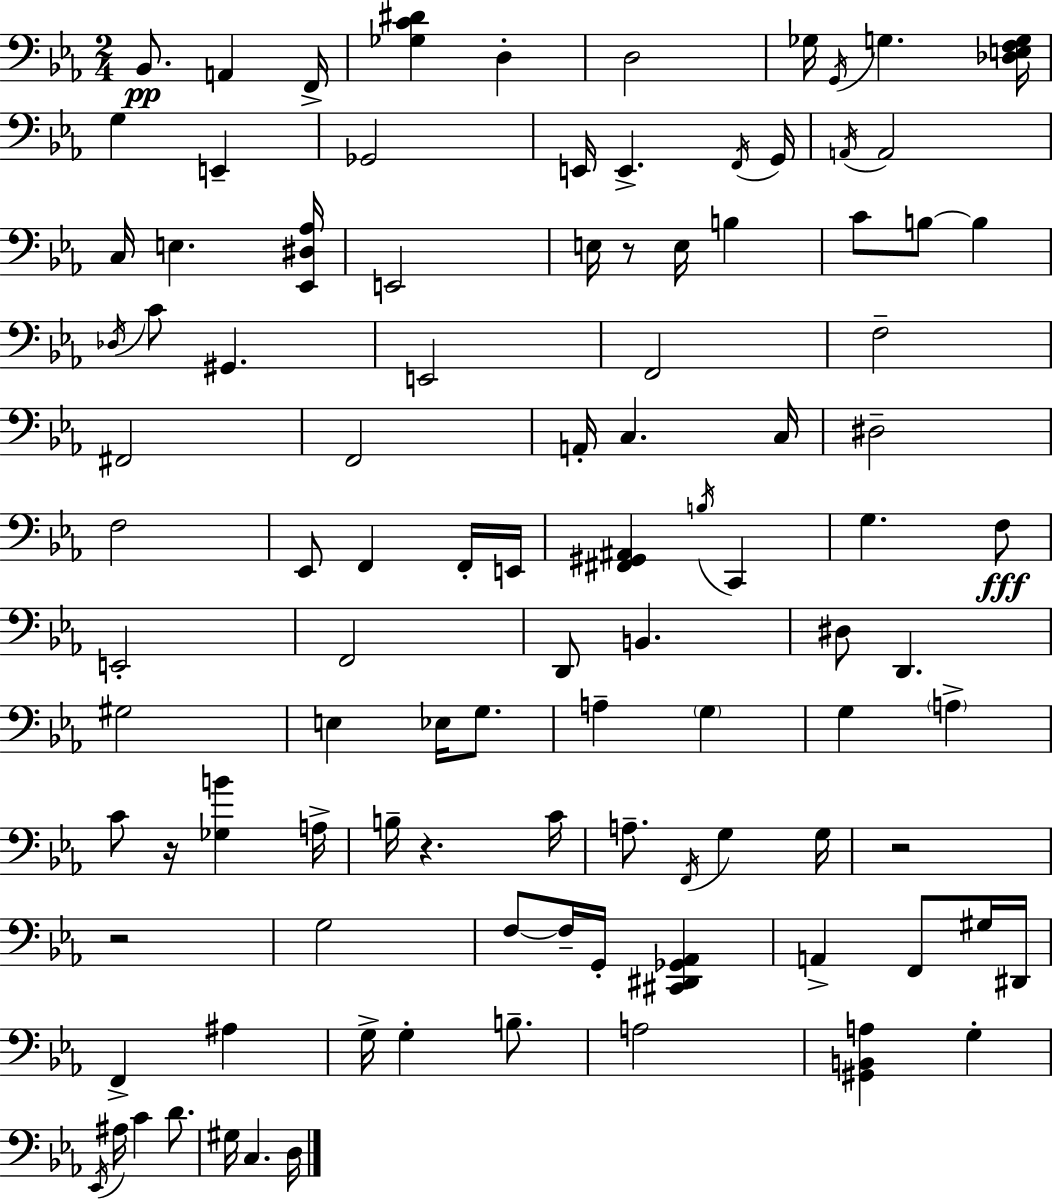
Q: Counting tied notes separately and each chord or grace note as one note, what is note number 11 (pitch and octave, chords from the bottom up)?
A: G3